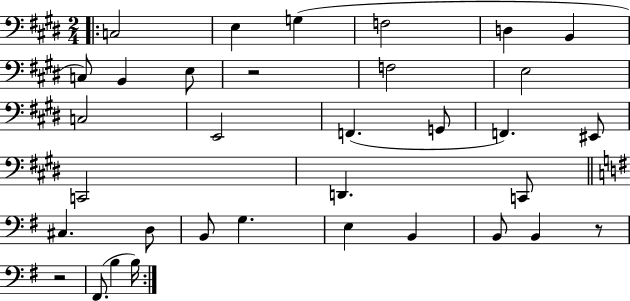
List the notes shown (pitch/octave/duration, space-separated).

C3/h E3/q G3/q F3/h D3/q B2/q C3/e B2/q E3/e R/h F3/h E3/h C3/h E2/h F2/q. G2/e F2/q. E#2/e C2/h D2/q. C2/e C#3/q. D3/e B2/e G3/q. E3/q B2/q B2/e B2/q R/e R/h F#2/e. B3/q B3/s